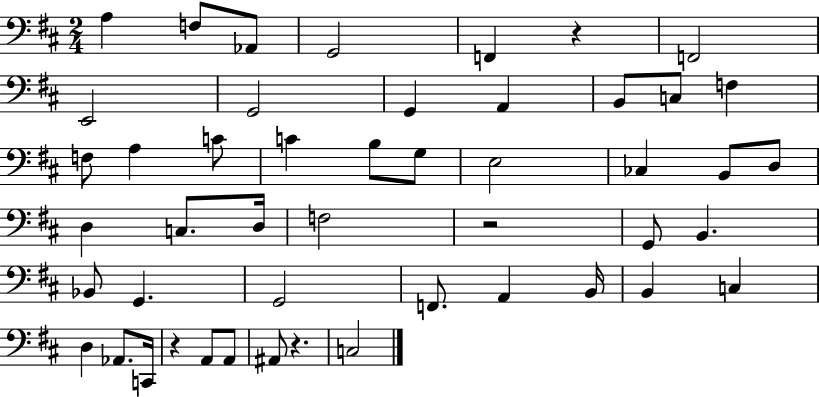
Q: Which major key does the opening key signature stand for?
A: D major